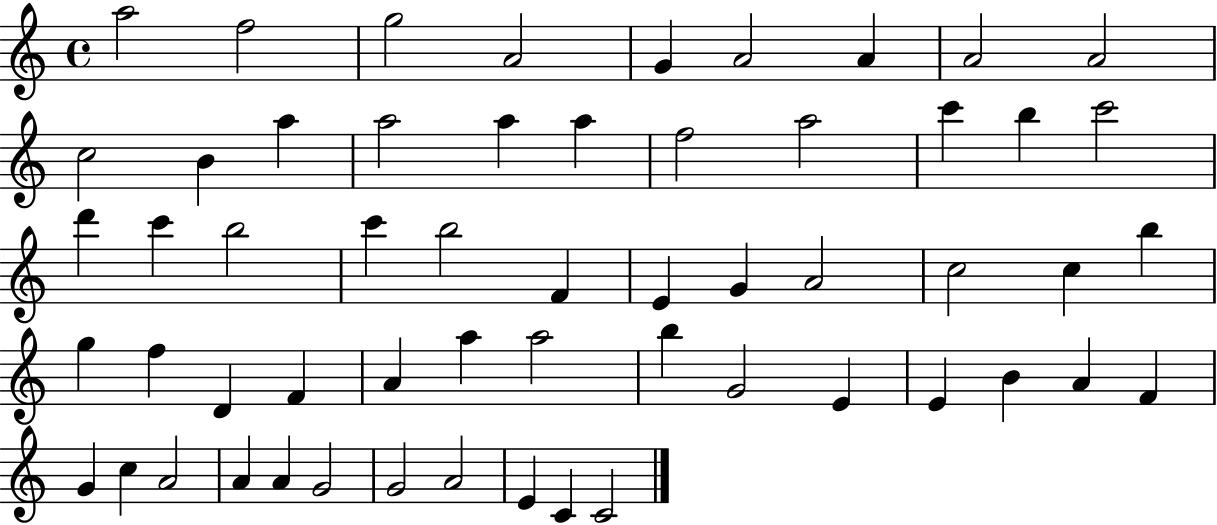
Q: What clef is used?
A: treble